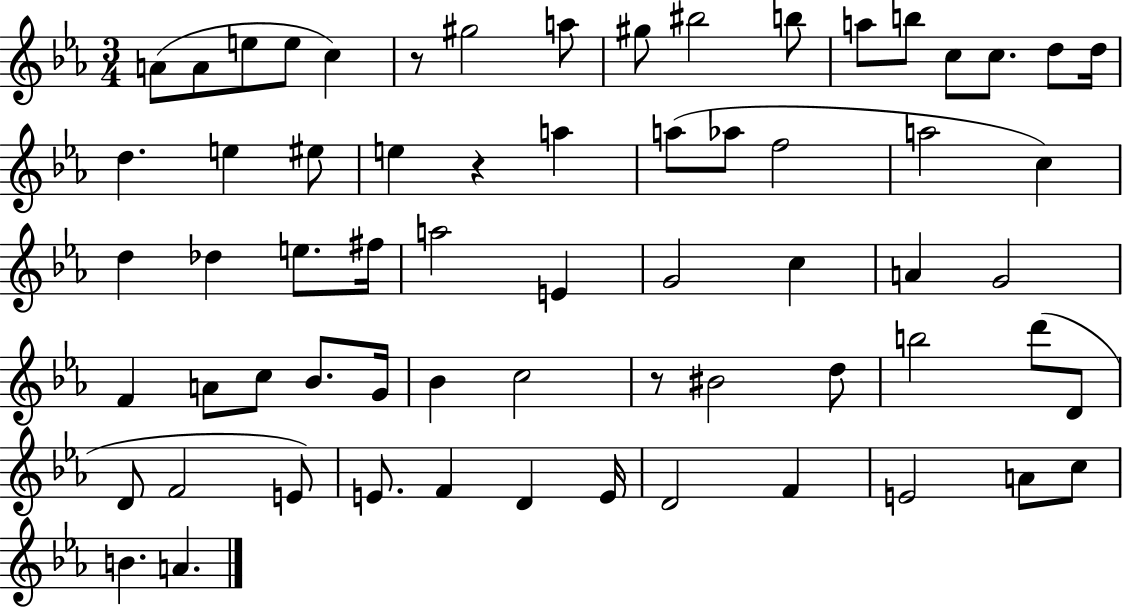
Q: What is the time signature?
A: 3/4